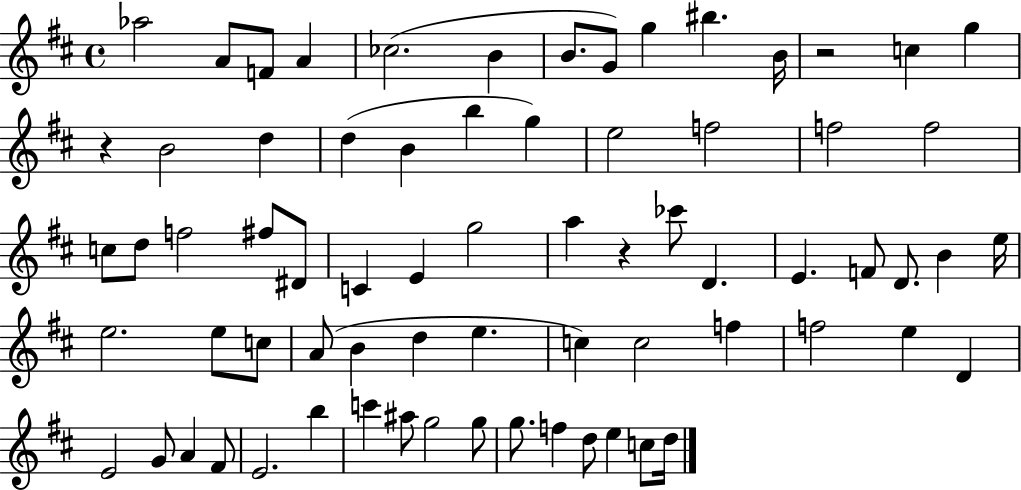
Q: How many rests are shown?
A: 3